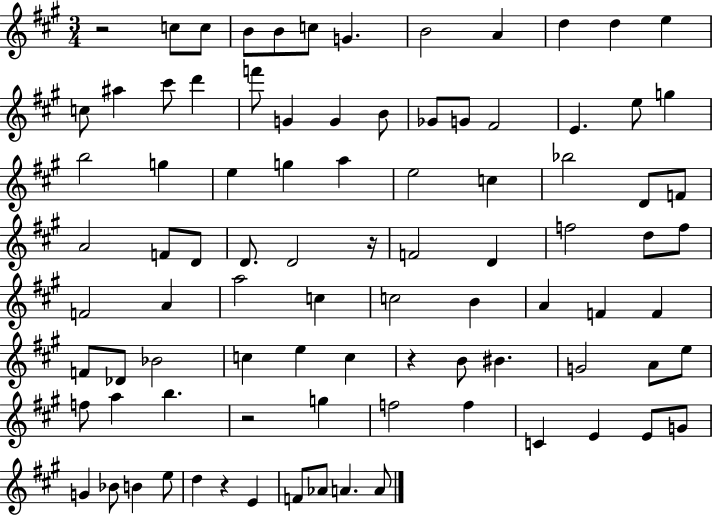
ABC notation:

X:1
T:
M:3/4
L:1/8
K:A
z4 =c =c | B B =c =G3 | B4 A2 | d2 d2 e2 |
=c ^a2 ^c' d'2 | =f' =G2 =G2 B | _G =G F4 | E3 e =g2 |
b4 =g2 | e2 =g2 a2 | e4 =c2 | _b4 D =F |
A4 =F D | D3/2 D4 z/2 | =F4 D2 | =f4 d =f |
=F4 A2 | a4 =c2 | =c4 B2 | A2 =F2 =F2 |
=F _D _B4 | =c2 e2 =c2 | z2 B ^B3 | =G4 A e |
=f a2 b3 | z4 =g2 | =f4 =f2 | =C2 E2 E =G |
=G2 _B =B2 e | d2 z2 E2 | =F _A =A3 =A |]